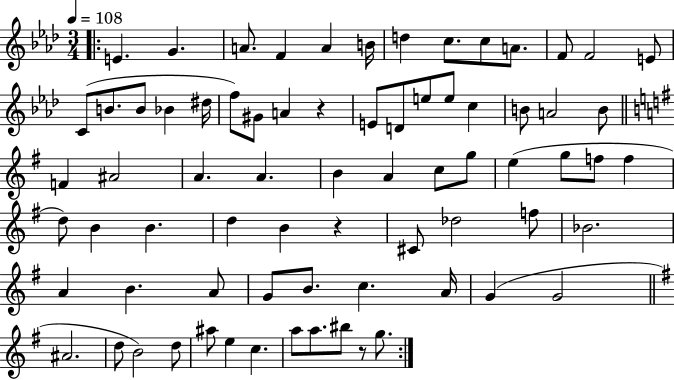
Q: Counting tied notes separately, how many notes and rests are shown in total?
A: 73